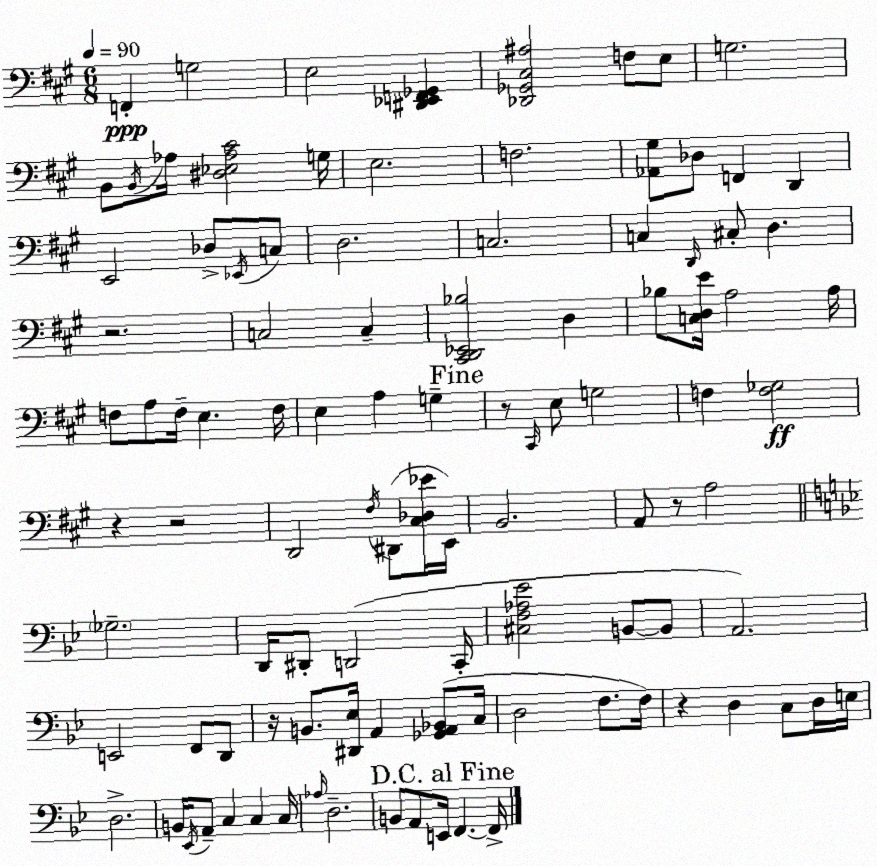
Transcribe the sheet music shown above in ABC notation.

X:1
T:
M:6/8
L:1/8
Q:1/4=90
K:A clef=bass
!ppp!.=F,,2 =G,4 | E,4 [^D,,_E,,=F,,_G,,]2 | [_D,,_G,,C,^A,]4 =F, E, | =G,6 |
B,, {/B,,/2} _A,/2 [^D,_E,_A,C]4 =G,/2 | E,6 | =F,6 | [_A,,G,] _D, =F,,2 =D,,2 |
E,,4 !accent!_D, {/_E,,/2} =C, | D,6 | =C,6 | =C,2 {D,,/2} .^C, D,3 |
z6 | =C,4 !tenuto!=C,2 | [C,,D,,_E,,_B,]4 D,2 | _B, [=C,D,E]/2 A,4 A,/2 |
=F, A, !tenuto!=F,/2 E,3 =F,/2 | E,2 A,2 !tenuto!=G,2 "^Fine"| z {C,,/2} E, =G,4 | =F,2 !ff![=F,_G,]4 |
z2 z4 | D,,4 {/F,/2} (^D,, [C,_D,_E]/2 =E,,/2) | B,,6 | A,, z A,4 ||
K:Bb clef=bass
!tenuto!_G,6 | D,,/2 .^D,, (=D,,4 .C,,/2 | [^C,F,_A,E]4 =B,,- =B,, | A,,6) |
=E,,4 F,, D,, | z/2 =B,,3/2 [^D,,E,]/2 A,,2 ([_G,,A,,_B,,] C,/2 | D,4 F,3/2 F,/2) | z2 D,2 C, D,/2 =E,/2 |
!accent!D,6 | =B,,/2 {/E,,/2} !tenuto!A,, C,2 C,2 C,/2 | {_A,/2} !tenuto!D,6 | =B,, A,, =E,,/2 F,,3- !accent!F,,/2 "^D.C. al Fine"|]